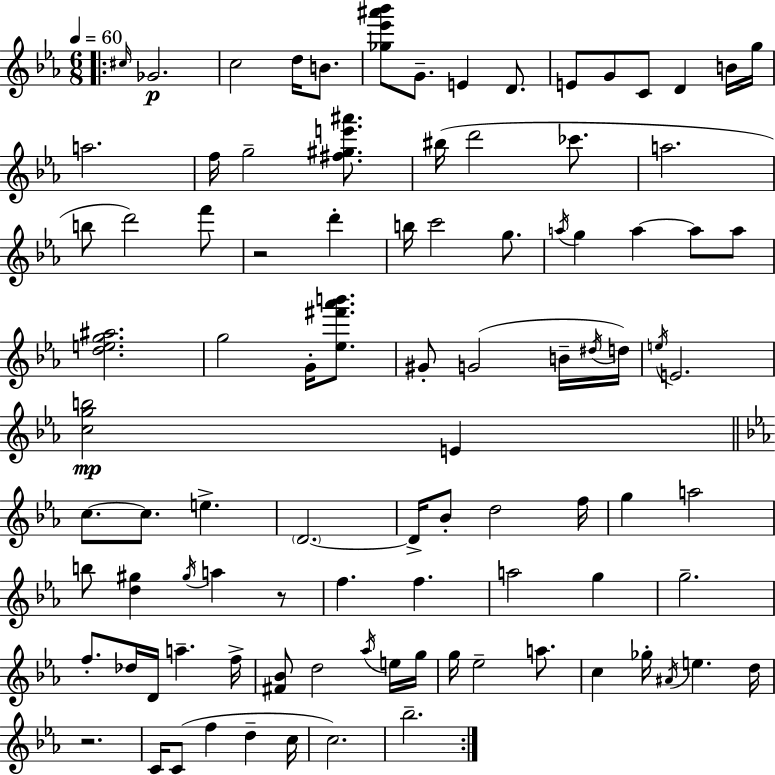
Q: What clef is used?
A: treble